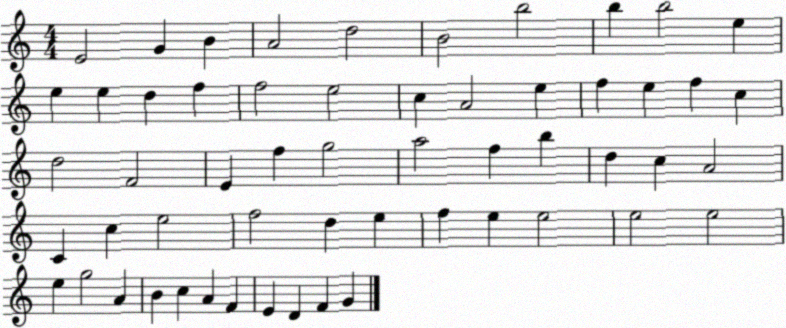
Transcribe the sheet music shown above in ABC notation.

X:1
T:
M:4/4
L:1/8
K:C
E4 G2 B2 | A4 d4 | B4 b4 | b2 b4 e2 |
e2 e2 d2 f2 | f4 e4 | c2 A4 e2 | f2 e2 f2 c2 |
d4 F4 | E2 f2 g4 | a4 f2 b2 | d2 c2 A4 |
C2 c2 e4 | f4 d2 e2 | f2 e2 e4 | e4 e4 |
e2 g4 A2 | B2 c2 A2 F2 | E2 D2 F2 G2 |]